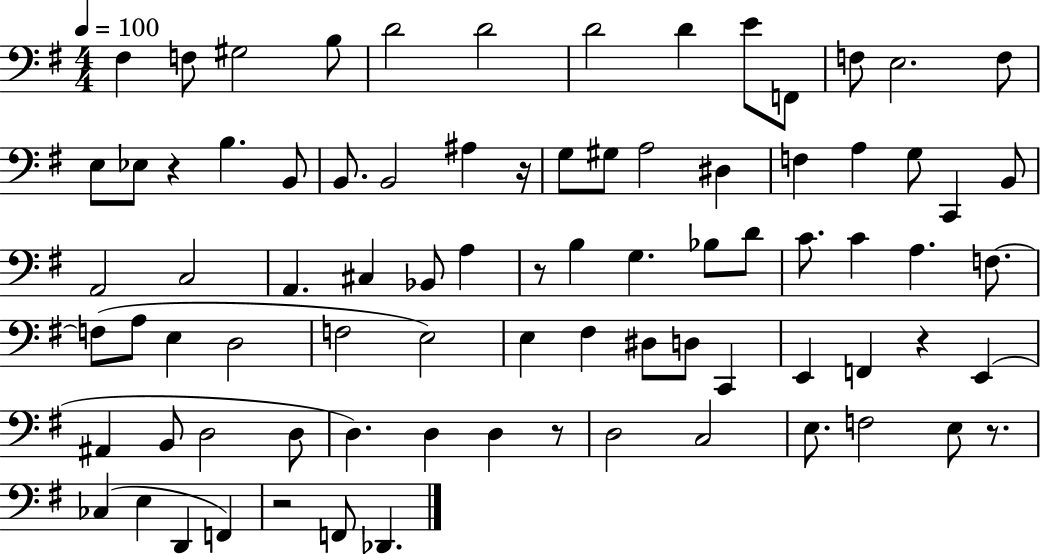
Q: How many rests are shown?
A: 7